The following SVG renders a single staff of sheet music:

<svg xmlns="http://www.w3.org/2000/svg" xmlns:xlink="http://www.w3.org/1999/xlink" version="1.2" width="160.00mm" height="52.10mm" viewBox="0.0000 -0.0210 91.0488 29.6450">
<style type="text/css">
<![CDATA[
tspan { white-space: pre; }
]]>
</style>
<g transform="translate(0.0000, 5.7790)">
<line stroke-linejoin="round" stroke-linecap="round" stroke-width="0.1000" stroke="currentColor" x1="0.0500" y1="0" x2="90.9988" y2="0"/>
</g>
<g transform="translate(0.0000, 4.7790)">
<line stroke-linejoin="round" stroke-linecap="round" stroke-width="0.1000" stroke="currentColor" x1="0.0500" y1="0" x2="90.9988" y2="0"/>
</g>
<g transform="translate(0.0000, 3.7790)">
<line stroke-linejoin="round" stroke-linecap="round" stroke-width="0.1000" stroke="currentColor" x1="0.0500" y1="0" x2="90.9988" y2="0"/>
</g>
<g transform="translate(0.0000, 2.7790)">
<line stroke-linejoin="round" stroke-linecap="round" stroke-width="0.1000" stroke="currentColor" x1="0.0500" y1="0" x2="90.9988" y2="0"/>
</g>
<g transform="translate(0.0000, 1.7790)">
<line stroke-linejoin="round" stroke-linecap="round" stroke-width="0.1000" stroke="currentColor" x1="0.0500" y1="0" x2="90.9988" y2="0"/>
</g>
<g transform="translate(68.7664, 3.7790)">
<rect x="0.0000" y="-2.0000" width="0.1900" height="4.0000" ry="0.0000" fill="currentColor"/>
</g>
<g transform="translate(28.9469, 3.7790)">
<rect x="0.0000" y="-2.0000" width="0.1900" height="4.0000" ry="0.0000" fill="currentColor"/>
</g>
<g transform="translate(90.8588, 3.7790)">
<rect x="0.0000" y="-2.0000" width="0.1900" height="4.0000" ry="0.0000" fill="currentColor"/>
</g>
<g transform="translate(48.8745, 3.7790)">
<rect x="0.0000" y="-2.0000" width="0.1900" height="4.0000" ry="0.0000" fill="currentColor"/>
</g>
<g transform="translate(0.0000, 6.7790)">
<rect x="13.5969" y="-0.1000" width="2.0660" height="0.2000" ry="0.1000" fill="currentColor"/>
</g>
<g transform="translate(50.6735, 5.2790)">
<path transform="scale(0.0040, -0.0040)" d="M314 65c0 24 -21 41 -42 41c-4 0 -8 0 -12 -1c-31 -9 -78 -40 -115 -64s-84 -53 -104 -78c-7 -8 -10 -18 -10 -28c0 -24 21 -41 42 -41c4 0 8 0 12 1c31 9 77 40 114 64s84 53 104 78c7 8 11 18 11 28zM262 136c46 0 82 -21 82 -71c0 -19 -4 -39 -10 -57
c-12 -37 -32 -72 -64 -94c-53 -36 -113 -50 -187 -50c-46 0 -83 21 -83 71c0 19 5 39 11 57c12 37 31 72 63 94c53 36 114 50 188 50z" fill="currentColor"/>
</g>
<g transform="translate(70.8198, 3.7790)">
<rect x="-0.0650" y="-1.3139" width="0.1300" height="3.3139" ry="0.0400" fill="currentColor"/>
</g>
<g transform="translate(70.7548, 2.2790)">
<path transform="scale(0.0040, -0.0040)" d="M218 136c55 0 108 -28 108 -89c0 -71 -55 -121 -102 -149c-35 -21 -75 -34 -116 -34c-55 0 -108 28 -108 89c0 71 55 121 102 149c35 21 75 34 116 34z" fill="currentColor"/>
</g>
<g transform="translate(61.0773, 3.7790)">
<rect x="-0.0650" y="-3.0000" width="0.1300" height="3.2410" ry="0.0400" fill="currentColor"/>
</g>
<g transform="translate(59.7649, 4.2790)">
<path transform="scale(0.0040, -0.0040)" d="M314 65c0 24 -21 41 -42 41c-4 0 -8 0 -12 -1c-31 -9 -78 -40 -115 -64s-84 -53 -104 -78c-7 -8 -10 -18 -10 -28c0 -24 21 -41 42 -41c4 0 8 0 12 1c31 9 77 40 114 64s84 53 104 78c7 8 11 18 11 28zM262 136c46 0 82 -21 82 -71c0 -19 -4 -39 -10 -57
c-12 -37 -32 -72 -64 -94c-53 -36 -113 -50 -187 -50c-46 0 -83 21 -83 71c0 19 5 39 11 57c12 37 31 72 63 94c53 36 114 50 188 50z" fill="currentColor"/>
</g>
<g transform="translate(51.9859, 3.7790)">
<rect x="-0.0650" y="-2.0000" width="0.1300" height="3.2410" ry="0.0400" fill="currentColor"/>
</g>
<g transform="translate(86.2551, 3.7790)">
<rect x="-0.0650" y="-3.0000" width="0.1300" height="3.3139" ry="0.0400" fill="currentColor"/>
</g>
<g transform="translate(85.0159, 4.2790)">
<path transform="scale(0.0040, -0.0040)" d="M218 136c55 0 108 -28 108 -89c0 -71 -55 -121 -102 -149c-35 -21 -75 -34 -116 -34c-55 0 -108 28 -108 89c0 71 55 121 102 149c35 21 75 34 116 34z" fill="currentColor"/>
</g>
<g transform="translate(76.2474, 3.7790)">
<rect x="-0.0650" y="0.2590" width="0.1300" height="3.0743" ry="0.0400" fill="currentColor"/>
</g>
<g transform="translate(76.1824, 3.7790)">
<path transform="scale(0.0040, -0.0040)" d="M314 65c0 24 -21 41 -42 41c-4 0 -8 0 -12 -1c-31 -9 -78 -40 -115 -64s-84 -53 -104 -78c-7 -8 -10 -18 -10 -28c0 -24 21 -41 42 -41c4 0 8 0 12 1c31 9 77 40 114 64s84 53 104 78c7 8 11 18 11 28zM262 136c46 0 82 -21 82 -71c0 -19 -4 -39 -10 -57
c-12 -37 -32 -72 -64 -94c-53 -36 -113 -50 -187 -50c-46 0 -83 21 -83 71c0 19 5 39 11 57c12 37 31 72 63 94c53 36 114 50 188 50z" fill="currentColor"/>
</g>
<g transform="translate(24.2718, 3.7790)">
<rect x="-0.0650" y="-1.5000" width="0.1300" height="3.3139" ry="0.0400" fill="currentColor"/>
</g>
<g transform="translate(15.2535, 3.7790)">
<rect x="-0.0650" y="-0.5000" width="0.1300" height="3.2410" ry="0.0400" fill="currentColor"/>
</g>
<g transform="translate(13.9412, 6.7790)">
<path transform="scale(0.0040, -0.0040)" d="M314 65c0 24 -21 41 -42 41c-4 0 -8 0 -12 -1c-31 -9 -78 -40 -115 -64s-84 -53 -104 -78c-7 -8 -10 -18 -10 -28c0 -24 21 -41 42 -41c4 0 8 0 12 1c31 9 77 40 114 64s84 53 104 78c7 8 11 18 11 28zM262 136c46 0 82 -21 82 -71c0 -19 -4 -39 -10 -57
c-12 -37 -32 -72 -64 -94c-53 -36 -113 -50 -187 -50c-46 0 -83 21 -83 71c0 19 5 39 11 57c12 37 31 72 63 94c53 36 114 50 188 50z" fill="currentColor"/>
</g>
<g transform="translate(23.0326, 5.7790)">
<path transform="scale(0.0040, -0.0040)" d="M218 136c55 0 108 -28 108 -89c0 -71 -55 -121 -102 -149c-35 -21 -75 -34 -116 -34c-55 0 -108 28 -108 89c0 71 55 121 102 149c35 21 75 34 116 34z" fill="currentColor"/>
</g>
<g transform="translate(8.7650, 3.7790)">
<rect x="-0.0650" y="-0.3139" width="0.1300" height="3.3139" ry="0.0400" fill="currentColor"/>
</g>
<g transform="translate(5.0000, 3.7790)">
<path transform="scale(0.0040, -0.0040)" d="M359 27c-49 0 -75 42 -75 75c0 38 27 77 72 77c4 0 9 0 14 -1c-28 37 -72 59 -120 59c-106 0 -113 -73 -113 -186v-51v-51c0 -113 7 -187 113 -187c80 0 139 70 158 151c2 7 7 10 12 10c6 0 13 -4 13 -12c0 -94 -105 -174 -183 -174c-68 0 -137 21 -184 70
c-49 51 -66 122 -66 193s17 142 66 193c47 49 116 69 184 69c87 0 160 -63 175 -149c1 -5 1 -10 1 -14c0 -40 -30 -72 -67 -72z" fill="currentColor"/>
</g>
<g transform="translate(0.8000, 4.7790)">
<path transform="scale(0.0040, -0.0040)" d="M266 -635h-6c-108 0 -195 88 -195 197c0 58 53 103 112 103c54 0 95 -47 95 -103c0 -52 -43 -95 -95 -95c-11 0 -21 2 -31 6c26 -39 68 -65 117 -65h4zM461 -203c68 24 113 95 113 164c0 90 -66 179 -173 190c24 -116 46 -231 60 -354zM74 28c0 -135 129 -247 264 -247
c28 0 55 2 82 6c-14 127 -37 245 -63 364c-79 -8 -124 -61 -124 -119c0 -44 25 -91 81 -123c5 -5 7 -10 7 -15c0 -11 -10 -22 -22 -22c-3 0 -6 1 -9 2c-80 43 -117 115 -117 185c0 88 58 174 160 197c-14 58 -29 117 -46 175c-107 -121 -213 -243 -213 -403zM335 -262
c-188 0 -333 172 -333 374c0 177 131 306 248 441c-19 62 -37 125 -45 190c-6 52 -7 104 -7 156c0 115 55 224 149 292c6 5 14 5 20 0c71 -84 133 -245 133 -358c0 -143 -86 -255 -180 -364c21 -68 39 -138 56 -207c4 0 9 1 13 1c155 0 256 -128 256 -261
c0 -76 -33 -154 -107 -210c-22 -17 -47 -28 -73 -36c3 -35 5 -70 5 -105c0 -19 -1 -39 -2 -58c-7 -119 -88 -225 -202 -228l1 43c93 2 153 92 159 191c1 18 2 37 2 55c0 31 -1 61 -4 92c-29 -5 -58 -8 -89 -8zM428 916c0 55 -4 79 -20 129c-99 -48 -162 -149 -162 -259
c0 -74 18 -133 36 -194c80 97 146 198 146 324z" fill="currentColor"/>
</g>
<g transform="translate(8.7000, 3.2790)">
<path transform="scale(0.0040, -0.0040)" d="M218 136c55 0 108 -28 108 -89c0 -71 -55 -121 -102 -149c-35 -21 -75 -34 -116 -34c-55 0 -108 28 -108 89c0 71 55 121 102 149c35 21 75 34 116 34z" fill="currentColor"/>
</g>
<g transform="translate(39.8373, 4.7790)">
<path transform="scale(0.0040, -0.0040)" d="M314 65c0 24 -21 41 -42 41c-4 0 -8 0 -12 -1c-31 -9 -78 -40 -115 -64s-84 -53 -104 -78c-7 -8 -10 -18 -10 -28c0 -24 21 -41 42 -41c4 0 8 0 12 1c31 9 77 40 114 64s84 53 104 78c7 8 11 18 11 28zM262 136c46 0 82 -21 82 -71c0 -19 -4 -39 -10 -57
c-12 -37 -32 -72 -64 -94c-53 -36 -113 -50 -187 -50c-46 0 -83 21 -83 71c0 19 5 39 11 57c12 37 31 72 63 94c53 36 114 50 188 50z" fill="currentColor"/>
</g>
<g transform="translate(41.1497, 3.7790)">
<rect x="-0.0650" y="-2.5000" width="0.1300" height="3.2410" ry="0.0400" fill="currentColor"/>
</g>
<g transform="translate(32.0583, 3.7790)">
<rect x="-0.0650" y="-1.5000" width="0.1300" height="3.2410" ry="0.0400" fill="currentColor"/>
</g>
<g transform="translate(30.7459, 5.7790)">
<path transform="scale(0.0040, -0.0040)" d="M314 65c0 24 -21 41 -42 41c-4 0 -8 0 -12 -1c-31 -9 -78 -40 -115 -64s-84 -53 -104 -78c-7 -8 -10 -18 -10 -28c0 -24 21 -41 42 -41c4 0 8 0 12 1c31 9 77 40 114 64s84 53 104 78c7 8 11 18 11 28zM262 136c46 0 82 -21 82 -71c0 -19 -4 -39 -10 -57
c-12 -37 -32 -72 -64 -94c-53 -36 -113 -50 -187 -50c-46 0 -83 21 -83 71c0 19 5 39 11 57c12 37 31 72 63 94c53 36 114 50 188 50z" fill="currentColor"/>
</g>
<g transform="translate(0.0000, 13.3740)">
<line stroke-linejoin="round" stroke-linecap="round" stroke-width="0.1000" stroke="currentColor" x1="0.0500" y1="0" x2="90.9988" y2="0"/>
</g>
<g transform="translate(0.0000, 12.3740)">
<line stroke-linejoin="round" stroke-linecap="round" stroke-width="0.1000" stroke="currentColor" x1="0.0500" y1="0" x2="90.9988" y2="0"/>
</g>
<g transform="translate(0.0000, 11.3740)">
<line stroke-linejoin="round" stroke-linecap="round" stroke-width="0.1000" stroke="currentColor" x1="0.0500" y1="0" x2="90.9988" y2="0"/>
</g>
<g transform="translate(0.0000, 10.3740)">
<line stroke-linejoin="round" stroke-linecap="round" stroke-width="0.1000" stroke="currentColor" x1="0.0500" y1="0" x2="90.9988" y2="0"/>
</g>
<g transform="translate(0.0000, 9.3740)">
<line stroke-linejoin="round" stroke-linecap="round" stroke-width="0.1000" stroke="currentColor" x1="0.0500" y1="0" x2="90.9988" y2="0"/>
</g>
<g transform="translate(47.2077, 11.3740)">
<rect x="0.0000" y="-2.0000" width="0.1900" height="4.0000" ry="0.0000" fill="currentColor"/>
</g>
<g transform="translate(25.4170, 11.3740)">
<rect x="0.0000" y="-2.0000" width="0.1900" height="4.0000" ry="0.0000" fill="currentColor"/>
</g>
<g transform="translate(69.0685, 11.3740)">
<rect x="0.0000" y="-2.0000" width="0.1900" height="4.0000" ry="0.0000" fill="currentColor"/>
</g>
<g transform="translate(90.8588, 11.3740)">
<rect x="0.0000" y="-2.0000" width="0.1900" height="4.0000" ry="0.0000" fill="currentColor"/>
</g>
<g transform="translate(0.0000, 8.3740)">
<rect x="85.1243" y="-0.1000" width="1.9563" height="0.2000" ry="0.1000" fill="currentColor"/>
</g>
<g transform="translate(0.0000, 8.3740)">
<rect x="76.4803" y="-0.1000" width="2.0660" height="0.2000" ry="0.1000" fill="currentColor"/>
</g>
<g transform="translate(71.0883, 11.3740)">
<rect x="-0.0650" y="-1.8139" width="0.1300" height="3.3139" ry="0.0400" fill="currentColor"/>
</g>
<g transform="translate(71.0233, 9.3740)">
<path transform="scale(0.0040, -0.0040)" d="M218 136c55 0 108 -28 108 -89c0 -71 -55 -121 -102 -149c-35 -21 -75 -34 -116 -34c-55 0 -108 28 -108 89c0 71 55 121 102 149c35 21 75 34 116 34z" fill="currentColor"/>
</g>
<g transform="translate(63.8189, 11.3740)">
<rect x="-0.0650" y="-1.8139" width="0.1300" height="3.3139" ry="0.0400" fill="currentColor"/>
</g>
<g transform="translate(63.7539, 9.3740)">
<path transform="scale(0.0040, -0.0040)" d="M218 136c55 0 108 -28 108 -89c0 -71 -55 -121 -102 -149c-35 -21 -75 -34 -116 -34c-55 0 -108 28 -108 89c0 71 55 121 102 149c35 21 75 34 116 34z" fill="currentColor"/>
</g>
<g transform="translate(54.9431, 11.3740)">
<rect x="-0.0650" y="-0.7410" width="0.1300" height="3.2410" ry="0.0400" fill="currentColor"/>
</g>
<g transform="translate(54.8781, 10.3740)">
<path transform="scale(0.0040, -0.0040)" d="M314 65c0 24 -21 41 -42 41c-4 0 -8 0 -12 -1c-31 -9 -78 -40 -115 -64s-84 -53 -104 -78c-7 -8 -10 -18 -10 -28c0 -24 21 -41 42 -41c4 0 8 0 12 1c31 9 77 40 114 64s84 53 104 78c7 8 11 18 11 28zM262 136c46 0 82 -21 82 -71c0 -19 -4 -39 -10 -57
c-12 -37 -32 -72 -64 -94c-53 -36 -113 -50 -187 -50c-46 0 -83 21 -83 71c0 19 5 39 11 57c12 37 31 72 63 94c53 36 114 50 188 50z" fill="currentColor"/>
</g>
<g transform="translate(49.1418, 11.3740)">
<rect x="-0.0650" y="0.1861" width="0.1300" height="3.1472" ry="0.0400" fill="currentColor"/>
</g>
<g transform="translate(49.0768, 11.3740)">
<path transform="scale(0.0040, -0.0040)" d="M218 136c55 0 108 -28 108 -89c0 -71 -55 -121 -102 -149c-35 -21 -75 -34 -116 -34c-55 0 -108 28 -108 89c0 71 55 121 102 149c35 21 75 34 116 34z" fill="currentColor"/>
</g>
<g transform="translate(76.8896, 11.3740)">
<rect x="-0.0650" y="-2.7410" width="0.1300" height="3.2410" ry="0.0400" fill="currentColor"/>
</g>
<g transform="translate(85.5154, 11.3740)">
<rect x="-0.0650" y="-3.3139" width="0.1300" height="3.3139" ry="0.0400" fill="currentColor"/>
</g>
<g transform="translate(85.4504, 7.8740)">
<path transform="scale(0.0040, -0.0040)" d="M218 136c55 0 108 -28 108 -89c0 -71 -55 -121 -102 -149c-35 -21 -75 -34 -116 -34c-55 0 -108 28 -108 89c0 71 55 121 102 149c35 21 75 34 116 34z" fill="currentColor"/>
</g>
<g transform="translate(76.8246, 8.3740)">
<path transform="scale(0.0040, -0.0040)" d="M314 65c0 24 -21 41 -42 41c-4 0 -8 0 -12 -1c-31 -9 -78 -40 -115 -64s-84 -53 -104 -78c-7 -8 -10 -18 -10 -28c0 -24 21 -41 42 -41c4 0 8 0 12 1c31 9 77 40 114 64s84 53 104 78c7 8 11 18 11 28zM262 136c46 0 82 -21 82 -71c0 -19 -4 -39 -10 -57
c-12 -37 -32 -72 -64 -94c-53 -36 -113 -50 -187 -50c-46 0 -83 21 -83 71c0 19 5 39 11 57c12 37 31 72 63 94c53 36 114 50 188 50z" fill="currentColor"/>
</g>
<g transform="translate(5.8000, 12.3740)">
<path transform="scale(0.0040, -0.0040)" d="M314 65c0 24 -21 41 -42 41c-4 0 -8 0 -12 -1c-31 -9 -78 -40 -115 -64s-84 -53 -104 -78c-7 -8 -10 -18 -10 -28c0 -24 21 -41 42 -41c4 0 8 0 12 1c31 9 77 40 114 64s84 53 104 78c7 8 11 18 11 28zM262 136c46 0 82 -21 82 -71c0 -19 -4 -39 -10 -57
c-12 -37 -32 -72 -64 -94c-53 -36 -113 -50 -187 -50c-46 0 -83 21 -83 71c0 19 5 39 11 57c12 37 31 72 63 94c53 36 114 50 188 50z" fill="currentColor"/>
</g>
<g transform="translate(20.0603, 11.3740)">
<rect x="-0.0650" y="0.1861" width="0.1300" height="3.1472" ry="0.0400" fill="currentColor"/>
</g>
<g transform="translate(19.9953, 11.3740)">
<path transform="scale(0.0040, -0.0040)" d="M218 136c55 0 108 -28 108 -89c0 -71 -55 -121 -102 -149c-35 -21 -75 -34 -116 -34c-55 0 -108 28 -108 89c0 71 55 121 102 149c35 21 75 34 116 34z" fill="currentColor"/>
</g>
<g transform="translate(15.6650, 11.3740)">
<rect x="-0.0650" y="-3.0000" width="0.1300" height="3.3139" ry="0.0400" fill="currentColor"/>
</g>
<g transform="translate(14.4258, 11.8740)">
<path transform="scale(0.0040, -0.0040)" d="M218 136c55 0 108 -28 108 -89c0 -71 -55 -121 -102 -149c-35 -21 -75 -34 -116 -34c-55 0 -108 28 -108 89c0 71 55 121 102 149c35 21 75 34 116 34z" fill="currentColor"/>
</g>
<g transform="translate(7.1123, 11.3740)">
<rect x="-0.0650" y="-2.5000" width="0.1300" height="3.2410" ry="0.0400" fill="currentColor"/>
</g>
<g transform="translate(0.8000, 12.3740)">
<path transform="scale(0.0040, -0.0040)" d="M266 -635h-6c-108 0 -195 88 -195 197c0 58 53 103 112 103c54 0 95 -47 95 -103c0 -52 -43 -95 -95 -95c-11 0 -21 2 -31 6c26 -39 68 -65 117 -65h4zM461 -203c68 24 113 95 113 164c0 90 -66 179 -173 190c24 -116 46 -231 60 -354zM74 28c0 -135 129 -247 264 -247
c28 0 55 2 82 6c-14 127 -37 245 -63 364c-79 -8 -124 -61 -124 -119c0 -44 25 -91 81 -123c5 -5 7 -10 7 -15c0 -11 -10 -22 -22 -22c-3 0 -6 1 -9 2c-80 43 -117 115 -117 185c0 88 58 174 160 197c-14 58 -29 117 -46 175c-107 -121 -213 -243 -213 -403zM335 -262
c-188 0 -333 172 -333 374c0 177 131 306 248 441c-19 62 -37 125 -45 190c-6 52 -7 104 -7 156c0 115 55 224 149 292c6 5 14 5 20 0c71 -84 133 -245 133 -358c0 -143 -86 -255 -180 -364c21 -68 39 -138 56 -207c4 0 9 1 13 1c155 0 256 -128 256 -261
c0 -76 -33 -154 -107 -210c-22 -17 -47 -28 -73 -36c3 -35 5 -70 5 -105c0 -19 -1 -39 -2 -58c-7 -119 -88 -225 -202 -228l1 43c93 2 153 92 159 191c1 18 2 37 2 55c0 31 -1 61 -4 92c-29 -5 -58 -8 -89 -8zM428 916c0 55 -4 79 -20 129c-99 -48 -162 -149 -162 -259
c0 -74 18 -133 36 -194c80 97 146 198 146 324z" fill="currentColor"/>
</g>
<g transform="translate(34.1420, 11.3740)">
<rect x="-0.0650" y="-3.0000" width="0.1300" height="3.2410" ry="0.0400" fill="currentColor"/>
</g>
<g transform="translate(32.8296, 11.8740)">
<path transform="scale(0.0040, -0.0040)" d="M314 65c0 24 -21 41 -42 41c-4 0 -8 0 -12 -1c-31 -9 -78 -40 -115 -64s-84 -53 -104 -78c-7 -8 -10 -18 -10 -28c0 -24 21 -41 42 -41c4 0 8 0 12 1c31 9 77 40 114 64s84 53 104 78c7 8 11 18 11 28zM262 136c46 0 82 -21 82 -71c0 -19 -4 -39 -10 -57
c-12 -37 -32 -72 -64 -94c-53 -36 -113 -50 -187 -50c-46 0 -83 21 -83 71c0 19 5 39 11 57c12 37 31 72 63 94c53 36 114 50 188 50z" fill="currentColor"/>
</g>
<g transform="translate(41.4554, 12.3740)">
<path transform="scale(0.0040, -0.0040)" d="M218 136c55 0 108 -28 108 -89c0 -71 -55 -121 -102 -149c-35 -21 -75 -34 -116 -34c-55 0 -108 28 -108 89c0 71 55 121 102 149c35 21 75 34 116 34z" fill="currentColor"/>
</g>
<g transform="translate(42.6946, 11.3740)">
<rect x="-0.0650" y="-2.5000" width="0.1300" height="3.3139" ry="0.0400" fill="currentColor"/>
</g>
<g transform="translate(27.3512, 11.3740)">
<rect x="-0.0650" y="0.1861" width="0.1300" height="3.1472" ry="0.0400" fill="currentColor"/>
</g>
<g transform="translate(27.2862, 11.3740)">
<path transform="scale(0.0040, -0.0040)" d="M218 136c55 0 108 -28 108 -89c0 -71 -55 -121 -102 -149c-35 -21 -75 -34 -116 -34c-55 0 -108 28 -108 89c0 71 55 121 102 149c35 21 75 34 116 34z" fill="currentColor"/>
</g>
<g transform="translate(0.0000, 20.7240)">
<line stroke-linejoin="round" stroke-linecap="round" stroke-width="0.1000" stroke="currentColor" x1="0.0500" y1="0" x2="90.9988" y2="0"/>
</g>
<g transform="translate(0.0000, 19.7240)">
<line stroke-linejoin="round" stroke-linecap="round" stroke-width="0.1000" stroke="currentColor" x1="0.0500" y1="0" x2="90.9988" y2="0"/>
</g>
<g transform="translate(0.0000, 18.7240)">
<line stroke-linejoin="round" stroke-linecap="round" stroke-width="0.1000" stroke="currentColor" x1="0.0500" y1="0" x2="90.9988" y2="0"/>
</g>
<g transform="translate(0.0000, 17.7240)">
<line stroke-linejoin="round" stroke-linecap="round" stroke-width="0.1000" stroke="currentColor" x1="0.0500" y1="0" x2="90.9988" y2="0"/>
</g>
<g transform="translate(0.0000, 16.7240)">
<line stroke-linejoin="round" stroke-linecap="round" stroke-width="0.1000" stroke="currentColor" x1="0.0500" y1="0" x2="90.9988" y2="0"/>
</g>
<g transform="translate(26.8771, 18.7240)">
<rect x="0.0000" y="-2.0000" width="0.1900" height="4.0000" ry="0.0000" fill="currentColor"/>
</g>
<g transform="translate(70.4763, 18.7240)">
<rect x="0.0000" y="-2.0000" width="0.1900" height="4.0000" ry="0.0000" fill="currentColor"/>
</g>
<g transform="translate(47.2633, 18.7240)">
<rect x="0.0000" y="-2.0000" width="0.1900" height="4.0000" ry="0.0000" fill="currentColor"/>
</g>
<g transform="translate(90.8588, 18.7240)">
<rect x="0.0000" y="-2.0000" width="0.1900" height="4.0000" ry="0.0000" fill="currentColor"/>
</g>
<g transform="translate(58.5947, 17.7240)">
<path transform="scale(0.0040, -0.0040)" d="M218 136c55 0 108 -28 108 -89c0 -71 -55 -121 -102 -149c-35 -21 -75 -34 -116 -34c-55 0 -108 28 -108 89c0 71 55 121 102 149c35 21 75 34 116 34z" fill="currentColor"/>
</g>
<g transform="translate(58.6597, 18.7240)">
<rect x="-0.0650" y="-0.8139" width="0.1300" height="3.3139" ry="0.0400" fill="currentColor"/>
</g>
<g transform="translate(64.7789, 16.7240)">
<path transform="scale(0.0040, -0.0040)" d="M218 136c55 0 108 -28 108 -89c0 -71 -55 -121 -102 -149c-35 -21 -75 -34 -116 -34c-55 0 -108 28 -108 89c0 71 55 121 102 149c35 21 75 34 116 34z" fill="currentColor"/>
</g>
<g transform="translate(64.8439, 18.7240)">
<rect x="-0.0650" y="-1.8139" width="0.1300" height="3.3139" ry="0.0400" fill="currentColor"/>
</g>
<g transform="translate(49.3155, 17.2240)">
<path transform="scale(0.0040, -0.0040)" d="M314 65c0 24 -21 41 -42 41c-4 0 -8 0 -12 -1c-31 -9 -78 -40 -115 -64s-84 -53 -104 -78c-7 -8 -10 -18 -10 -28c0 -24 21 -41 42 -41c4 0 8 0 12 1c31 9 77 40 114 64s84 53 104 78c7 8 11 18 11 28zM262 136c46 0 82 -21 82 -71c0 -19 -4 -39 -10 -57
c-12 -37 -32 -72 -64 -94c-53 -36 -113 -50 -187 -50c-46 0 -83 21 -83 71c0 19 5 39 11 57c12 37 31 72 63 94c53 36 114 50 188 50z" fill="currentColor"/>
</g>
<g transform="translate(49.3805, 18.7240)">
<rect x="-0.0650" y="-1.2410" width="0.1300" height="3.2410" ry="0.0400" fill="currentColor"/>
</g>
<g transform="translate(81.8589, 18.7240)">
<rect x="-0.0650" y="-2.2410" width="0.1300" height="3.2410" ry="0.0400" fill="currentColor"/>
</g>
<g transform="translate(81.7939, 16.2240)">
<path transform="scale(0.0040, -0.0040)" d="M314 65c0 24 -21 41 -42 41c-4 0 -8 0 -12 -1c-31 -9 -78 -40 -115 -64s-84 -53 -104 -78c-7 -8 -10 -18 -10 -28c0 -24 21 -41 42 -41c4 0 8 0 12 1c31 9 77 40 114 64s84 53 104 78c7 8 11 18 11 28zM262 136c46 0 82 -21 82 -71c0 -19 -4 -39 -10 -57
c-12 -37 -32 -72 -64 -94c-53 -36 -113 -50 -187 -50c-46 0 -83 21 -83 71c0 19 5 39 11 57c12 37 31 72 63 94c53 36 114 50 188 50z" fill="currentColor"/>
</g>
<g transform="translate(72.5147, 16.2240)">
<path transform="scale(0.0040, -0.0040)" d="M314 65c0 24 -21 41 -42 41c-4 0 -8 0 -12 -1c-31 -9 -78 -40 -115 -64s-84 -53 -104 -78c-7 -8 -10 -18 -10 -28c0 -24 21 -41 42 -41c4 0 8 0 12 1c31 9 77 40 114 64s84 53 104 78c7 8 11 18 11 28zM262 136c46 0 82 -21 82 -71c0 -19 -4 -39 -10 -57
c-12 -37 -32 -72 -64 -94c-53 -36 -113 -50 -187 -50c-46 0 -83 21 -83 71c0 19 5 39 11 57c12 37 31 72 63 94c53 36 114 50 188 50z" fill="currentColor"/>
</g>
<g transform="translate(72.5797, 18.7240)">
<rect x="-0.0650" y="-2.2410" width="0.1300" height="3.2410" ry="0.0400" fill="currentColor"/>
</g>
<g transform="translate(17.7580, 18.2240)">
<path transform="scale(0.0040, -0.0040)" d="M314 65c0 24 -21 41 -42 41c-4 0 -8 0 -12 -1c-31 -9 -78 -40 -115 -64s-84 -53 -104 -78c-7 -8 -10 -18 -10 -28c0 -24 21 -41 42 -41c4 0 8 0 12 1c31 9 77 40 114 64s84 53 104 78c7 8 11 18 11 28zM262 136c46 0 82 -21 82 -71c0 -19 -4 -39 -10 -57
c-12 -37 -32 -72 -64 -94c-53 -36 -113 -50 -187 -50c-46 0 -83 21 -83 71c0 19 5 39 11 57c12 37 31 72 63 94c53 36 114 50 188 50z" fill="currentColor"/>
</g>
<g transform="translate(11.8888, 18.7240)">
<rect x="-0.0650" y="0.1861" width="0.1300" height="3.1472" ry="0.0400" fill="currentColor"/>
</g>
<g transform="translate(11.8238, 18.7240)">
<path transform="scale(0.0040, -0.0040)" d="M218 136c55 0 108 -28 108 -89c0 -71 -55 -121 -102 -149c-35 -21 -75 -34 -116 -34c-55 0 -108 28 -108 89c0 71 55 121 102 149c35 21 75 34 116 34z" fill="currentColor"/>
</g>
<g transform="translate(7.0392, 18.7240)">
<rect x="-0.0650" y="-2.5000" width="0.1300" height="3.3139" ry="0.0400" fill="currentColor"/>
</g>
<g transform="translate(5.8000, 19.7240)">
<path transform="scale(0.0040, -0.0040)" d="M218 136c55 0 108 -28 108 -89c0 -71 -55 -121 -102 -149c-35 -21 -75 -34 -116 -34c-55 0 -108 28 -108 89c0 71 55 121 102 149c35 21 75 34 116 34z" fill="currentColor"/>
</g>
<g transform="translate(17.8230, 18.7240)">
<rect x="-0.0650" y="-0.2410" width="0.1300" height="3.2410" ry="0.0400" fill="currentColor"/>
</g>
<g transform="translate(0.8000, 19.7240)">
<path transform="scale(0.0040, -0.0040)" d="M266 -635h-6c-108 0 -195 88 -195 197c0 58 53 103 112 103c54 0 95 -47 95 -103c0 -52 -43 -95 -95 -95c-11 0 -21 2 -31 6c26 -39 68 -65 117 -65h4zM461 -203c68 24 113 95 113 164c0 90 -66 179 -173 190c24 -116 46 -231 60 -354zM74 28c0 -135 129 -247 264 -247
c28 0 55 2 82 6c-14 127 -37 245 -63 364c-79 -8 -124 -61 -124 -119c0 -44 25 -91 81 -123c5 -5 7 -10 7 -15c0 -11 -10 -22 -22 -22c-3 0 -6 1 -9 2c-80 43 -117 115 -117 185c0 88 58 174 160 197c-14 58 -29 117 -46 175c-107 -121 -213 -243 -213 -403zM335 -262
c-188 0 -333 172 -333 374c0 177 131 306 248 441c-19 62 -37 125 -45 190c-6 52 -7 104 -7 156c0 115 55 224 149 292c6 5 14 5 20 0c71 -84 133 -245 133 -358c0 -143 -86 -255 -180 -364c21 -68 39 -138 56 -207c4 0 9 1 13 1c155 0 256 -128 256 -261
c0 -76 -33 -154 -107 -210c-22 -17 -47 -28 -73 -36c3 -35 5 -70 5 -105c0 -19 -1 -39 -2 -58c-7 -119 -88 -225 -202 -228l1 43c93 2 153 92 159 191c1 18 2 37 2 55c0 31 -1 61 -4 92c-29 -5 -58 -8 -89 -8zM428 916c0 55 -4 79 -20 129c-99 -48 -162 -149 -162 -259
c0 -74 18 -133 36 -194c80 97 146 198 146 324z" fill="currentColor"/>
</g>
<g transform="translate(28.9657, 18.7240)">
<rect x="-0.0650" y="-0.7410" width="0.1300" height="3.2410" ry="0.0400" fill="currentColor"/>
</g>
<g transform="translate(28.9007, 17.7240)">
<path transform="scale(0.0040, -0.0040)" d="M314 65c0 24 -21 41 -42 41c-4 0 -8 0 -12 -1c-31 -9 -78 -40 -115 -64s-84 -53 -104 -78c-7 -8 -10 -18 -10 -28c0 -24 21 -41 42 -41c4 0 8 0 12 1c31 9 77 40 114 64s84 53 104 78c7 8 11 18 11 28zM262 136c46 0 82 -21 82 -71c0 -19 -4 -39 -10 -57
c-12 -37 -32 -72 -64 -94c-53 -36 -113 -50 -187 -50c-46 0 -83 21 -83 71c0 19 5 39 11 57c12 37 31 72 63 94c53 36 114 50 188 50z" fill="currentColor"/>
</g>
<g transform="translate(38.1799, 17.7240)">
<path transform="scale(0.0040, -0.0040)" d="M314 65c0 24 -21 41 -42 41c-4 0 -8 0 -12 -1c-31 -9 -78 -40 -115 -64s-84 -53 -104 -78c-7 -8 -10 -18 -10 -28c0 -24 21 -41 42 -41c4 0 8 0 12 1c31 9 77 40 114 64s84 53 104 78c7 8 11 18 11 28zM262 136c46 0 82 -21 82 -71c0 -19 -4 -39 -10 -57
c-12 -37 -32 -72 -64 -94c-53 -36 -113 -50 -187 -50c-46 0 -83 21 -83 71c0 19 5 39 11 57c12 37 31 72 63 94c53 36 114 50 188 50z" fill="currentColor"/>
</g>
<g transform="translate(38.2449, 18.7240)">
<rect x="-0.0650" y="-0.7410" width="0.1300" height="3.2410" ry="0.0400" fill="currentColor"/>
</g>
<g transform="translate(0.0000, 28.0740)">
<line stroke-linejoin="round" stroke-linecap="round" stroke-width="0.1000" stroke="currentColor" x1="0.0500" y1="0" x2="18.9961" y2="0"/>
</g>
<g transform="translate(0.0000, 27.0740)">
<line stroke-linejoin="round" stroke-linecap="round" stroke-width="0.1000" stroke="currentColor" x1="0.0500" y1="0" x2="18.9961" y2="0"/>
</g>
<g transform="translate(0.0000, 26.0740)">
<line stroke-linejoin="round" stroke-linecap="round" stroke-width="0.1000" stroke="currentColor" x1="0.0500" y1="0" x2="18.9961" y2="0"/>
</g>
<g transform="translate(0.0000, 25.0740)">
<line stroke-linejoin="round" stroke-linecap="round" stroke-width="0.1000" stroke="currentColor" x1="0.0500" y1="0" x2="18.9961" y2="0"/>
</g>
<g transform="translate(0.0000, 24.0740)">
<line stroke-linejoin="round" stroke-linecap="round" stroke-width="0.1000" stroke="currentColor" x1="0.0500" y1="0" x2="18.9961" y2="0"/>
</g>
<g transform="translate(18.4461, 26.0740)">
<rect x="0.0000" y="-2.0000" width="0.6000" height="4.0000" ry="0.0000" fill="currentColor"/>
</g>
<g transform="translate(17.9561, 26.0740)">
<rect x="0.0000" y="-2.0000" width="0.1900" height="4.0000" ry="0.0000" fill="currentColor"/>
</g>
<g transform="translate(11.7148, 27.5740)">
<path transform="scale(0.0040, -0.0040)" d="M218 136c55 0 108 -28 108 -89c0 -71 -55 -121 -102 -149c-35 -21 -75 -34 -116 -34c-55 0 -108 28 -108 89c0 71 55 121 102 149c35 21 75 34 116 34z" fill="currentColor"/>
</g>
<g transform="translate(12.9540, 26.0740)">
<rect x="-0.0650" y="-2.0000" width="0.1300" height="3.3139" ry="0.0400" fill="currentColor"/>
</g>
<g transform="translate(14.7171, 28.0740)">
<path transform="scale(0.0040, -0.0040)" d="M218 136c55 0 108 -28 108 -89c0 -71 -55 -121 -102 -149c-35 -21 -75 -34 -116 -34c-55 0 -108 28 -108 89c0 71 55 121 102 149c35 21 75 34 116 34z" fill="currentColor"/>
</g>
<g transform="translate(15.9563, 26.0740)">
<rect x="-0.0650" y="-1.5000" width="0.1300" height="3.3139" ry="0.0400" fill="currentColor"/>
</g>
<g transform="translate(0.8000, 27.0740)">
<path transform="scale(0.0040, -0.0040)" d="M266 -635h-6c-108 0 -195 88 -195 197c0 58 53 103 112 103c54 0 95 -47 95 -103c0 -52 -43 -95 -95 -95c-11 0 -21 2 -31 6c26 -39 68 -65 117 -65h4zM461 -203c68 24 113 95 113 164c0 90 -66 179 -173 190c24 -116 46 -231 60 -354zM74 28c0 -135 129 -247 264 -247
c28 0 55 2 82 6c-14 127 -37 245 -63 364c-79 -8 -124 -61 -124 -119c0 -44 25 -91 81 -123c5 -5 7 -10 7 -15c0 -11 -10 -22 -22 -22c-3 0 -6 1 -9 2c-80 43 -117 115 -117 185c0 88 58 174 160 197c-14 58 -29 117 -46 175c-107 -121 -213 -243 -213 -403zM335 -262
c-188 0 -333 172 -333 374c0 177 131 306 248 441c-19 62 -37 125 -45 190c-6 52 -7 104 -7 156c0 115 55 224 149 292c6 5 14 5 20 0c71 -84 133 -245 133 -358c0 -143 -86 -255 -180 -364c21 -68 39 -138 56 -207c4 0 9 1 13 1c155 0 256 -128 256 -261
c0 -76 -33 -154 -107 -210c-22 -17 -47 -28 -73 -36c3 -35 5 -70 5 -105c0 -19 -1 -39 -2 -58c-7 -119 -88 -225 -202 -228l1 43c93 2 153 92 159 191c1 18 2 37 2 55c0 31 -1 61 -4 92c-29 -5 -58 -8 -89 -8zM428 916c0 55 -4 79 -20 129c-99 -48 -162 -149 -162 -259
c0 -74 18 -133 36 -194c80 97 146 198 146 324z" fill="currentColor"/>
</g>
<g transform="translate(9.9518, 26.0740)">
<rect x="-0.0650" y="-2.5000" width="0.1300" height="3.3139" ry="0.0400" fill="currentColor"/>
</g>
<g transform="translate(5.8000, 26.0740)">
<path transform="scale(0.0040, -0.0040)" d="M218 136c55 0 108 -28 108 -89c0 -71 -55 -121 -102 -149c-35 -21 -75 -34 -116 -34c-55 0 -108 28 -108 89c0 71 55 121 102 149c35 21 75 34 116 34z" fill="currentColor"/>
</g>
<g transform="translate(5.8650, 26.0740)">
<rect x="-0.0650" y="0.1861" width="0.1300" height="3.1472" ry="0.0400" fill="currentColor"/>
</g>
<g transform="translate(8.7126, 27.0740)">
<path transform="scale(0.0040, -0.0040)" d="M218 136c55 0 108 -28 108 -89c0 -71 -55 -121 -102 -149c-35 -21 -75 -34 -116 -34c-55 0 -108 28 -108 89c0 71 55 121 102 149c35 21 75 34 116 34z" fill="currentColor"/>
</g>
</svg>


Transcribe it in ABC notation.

X:1
T:
M:C
L:1/8
K:C
c2 C4 E2 | E4 G4 | F4 A4 | e2 B4 A2 |
G4 A2 B2 | B2 A4 G2 | B2 d4 f2 | f2 a4 b2 |
G2 B2 c4 | d4 d4 | e4 d2 f2 | g4 g4 |
B2 G2 F2 E2 |]